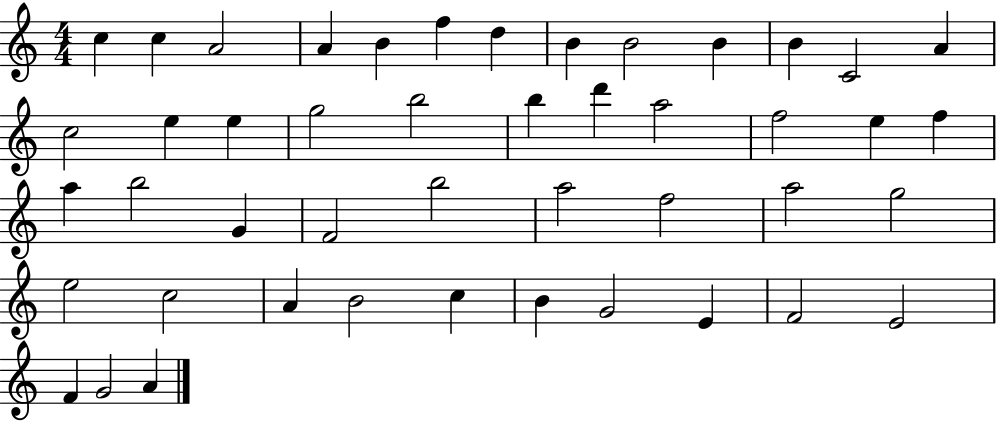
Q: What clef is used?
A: treble